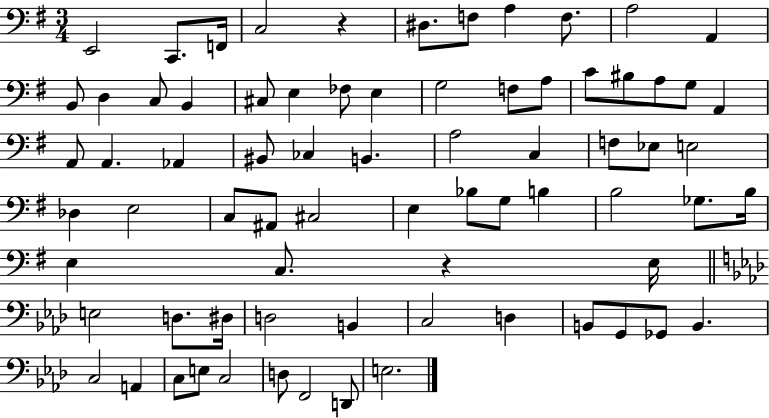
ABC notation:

X:1
T:
M:3/4
L:1/8
K:G clef=bass
E,,4 C,,3/2 =F,,/2 | C,4 z2 | ^D,3/2 =F, A,2 =F,3/2 | A,4 A,,2 |
B,, D,2 C, B,,2 | ^C, E,2 _F, E,2 | G,4 =F, A, | C ^B, A, G, A,,2 |
A,, A,,3 _A,,2 | ^B,, _C,2 =B,,3 | A,4 C,2 | =F, _E, =E,4 |
_D,2 E,4 | C, ^A,, ^C,4 | E,2 _B, G, =B,2 | B,4 _G,3/2 B,/2 |
E,2 C,3/2 z2 E,/2 ||
K:Fm clef=bass
=E,4 =D,3/2 ^D,/2 | =D,4 =B,,2 | C,4 =D,2 | =B,, G,, _G,, =B,,3 |
C,4 =A,,2 | C, =E, C,4 | =D, F,,4 =D,, | =E,6 |]